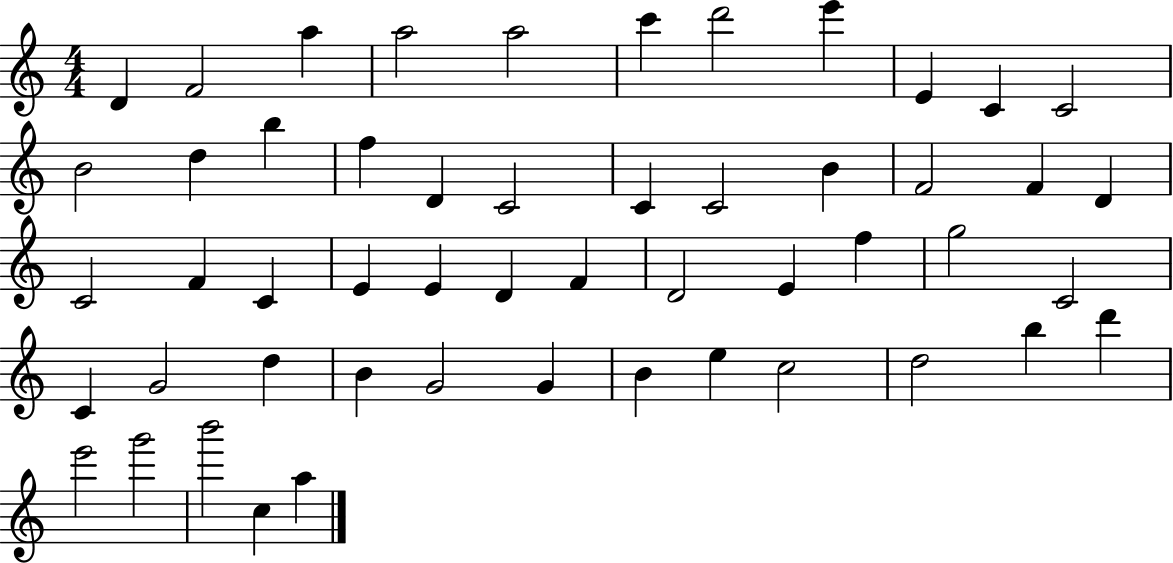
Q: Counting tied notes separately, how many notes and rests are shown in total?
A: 52